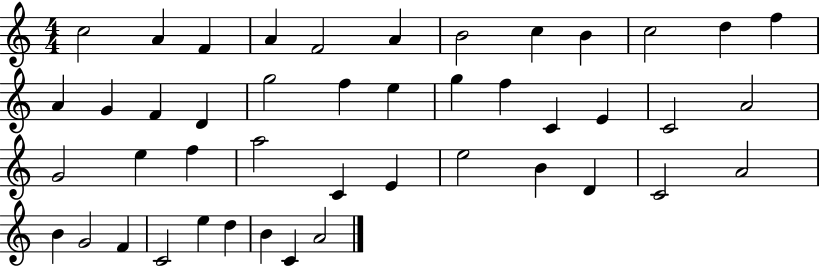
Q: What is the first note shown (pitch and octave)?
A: C5